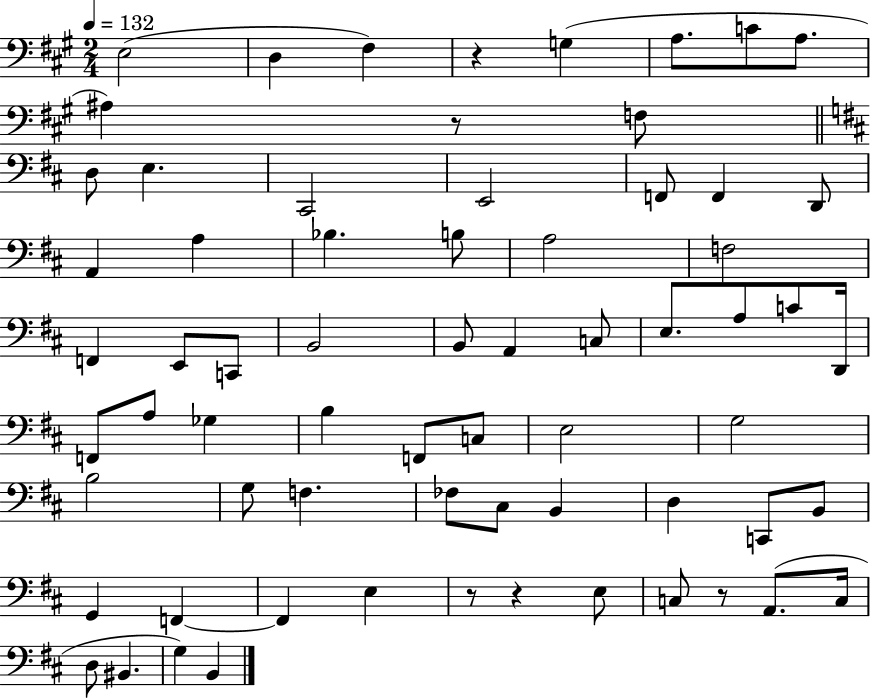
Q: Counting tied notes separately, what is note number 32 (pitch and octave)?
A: C4